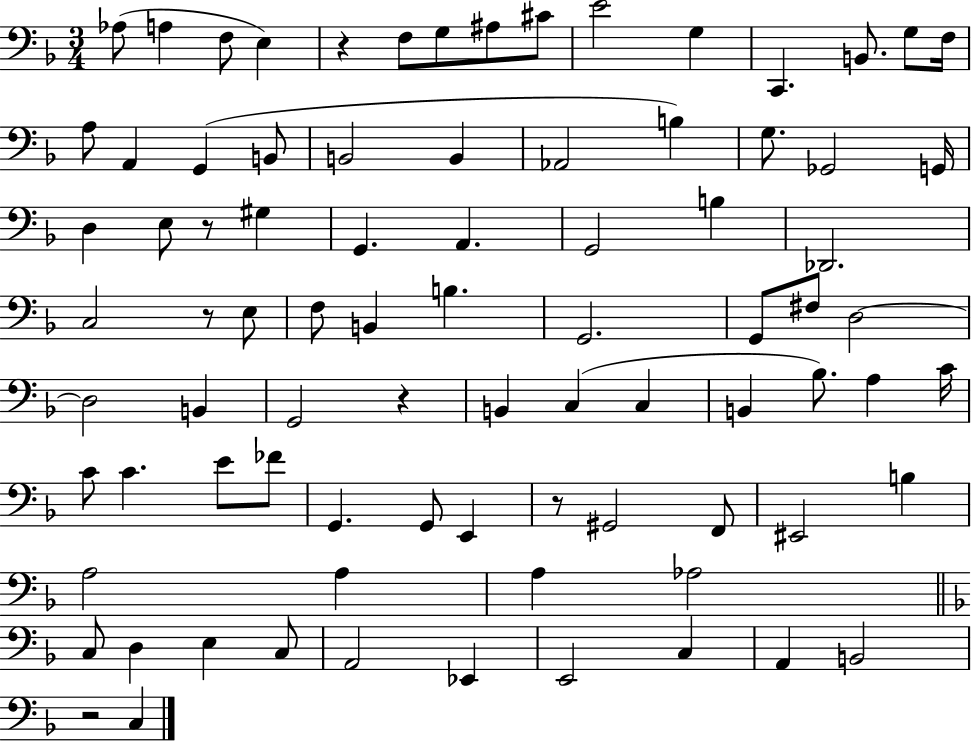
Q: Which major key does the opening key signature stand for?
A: F major